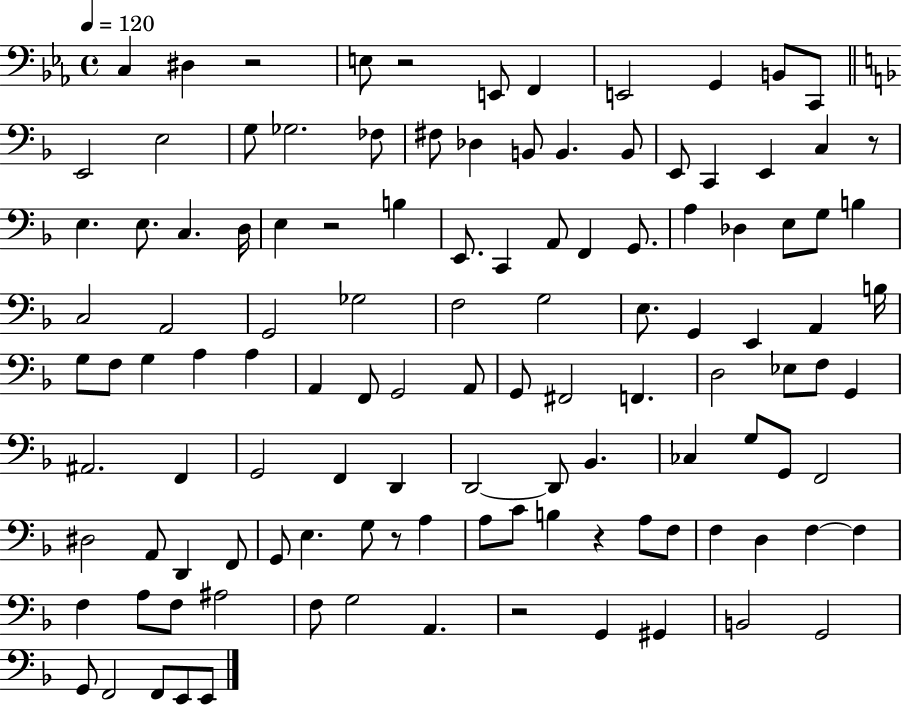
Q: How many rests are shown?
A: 7